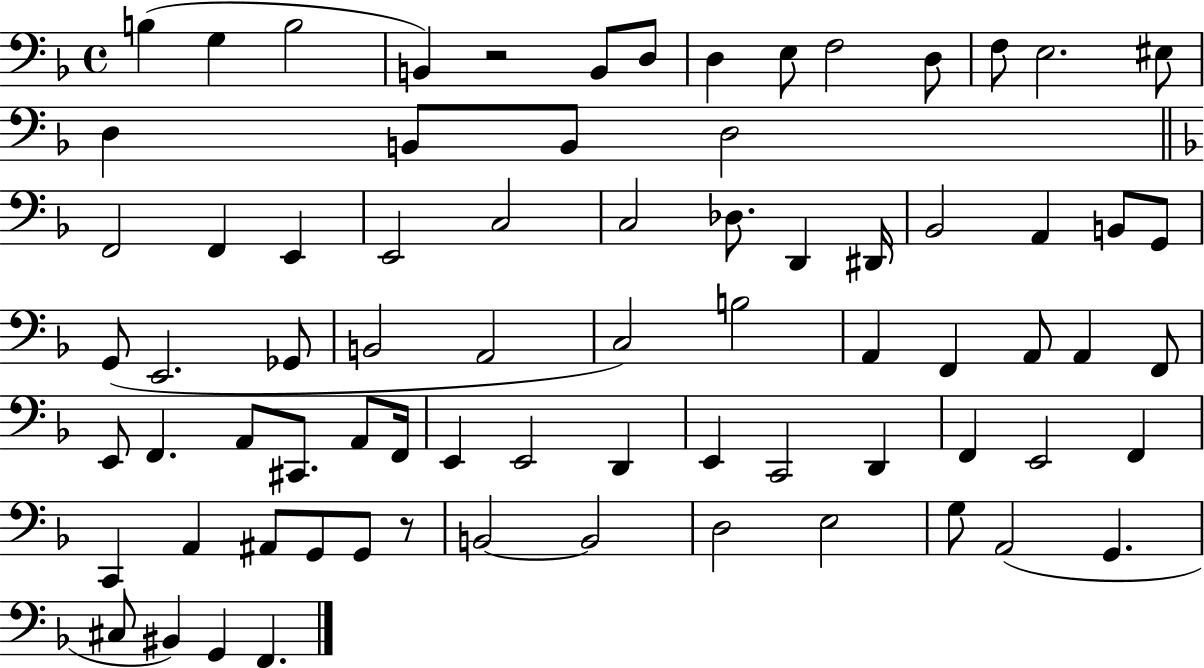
{
  \clef bass
  \time 4/4
  \defaultTimeSignature
  \key f \major
  b4( g4 b2 | b,4) r2 b,8 d8 | d4 e8 f2 d8 | f8 e2. eis8 | \break d4 b,8 b,8 d2 | \bar "||" \break \key d \minor f,2 f,4 e,4 | e,2 c2 | c2 des8. d,4 dis,16 | bes,2 a,4 b,8 g,8 | \break g,8( e,2. ges,8 | b,2 a,2 | c2) b2 | a,4 f,4 a,8 a,4 f,8 | \break e,8 f,4. a,8 cis,8. a,8 f,16 | e,4 e,2 d,4 | e,4 c,2 d,4 | f,4 e,2 f,4 | \break c,4 a,4 ais,8 g,8 g,8 r8 | b,2~ b,2 | d2 e2 | g8 a,2( g,4. | \break cis8 bis,4) g,4 f,4. | \bar "|."
}